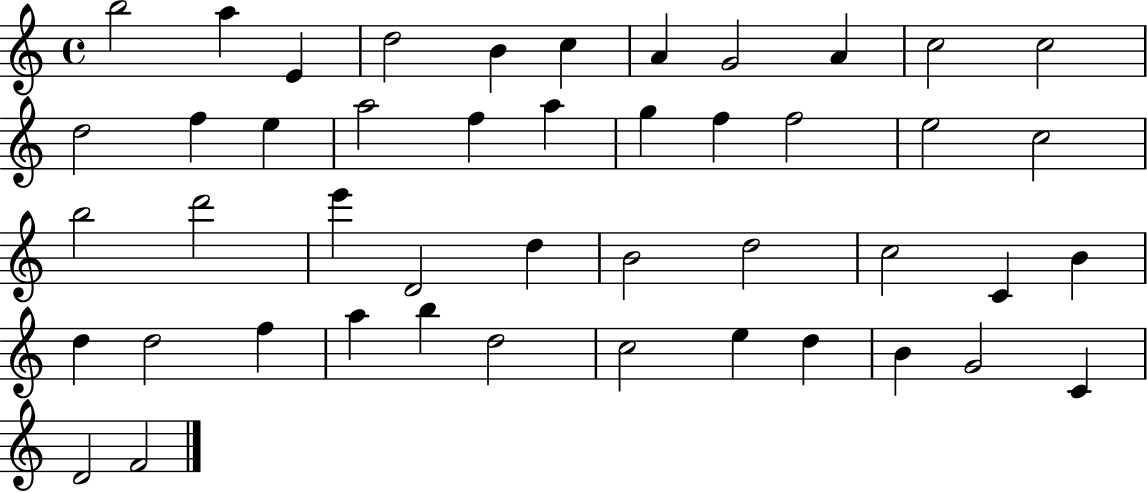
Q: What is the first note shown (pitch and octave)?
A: B5